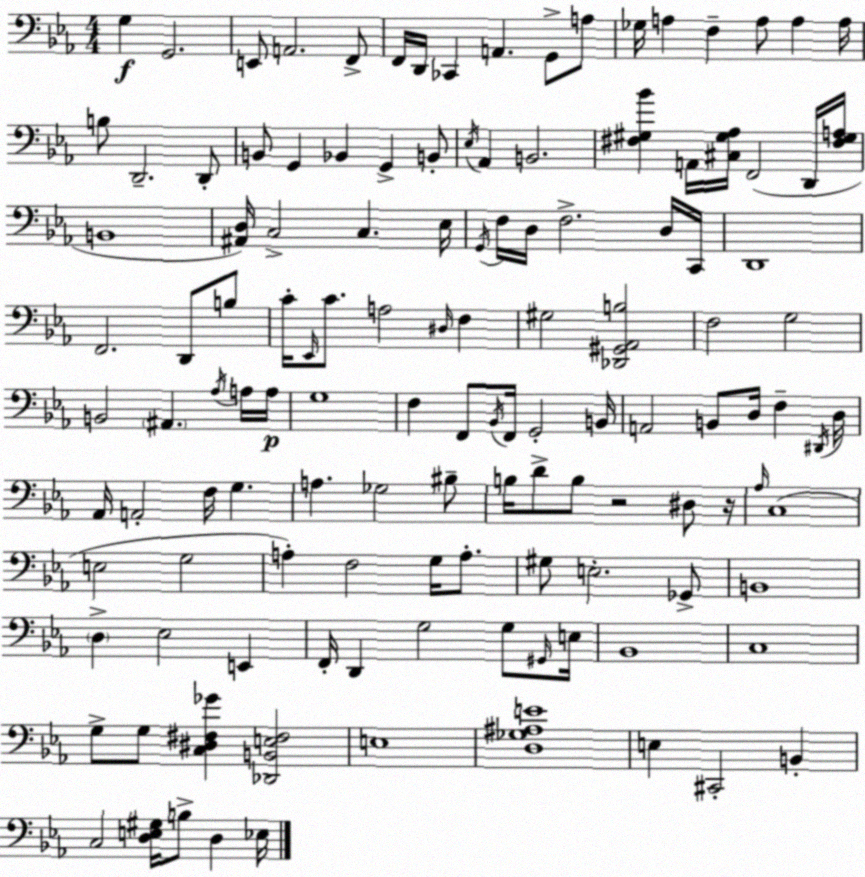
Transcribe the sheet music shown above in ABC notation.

X:1
T:
M:4/4
L:1/8
K:Cm clef=bass
!f!G,2 G,,6 | =E,, =A,,6 !accent!F,, | F,,/2 D,,/2 _C,,2 =A,,3 !accent!G,, =A, | _G,/2 =A,2 !tenuto!F,2 =A, =A,2 =A,/2 |
=B, !tenuto!D,,6 .D,, | =B,, G,,2 _B,,2 !accent!G,,2 .=B,, | {/E,/2} A,,2 =B,,6 | [^F,^G,B]2 =A,,/2 [^C,^G,_A,]/2 (=F,,4 D,,/2 [^F,^G,=A,]/2 |
=B,,8 | [^A,,D,]/2) !accent!C,4 C,3 E,/2 | {/G,,/2} F,/2 D,/2 !accent!F,6 D,/2 C,,/2 | D,,8 |
F,,6 D,, =B, | .C/2 {E,,/2} C3/2 =A,4 {^D,/2} F,2 | ^G,4 [_D,,^G,,A,,=B,]4 | F,4 G,4 |
=B,,4 ^A,,3 {/_A,/2} =A,/2 !p!=A,/2 | G,8 | F,2 F,, {/B,,/2} F,,/2 .G,,4 =B,,/2 | =A,,4 =B,, D,/2 !tenuto!F,2 {/^D,,/2} =D,/2 |
A,,/2 .=A,,4 F,/2 G,3 | =A,3 _G,4 !tenuto!^B, | =B,/2 !accent!D =B, z4 ^D, z/2 | {A,/2} (C,8 |
=E,4 G,4 | .=A,2) F,4 G,/2 .=A,3/2 | ^G, .=E,6 !accent!_G,, | =B,,8 |
!accent!D,2 E,4 =E,,2 | .F,,/2 D,,2 G,4 G, {^G,,/2} =E,/2 | B,,8 | C,8 |
!accent!G, G, [C,^D,^F,_G]2 [_D,,=B,,=E,^F,]4 | =E,8 | [D,_G,^A,=E]8 | =E,2 .^C,,4 .=B,,2 |
C,4 [D,=E,^G,]/2 !accent!=B, D,2 _E,/2 |]